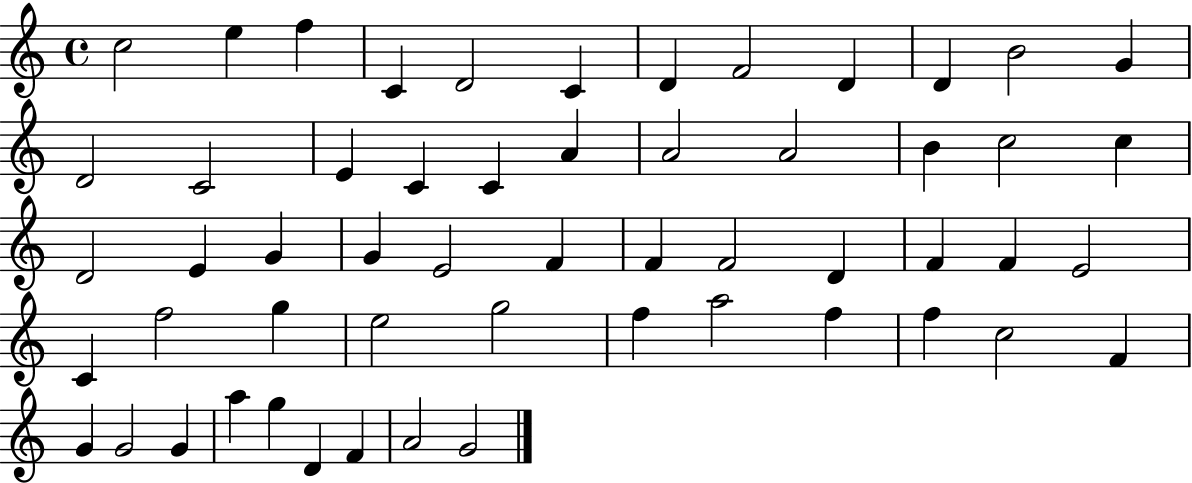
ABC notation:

X:1
T:
M:C
L:1/8
K:C
c4 e2 f2 | C2 D4 C2 | D2 F4 D2 | D2 B4 G2 |
D4 C4 | E2 C2 C2 A2 | A4 A4 | B2 c4 c2 |
D4 E2 G2 | G2 E4 F2 | F2 F4 D2 | F2 F2 E4 |
C2 f4 g2 | e4 g4 | f2 a4 f2 | f2 c4 F2 |
G2 G4 G2 | a2 g2 D2 F2 | A4 G4 |]